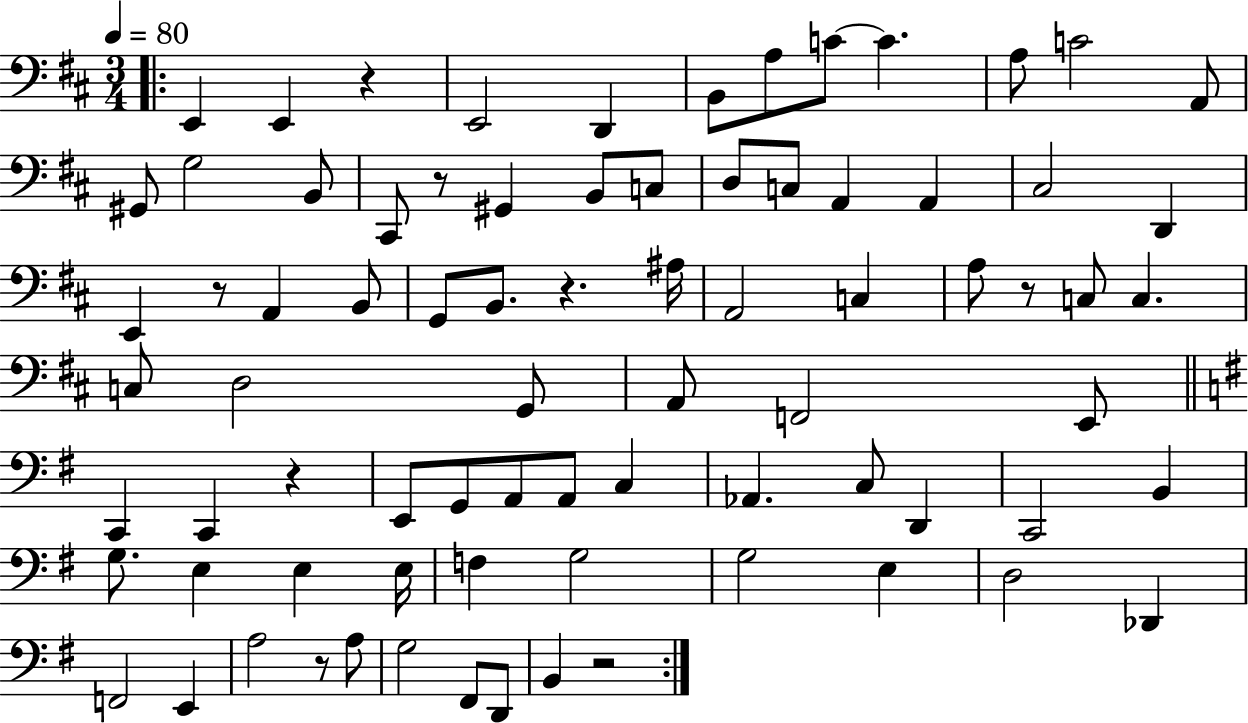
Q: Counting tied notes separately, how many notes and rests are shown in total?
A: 79